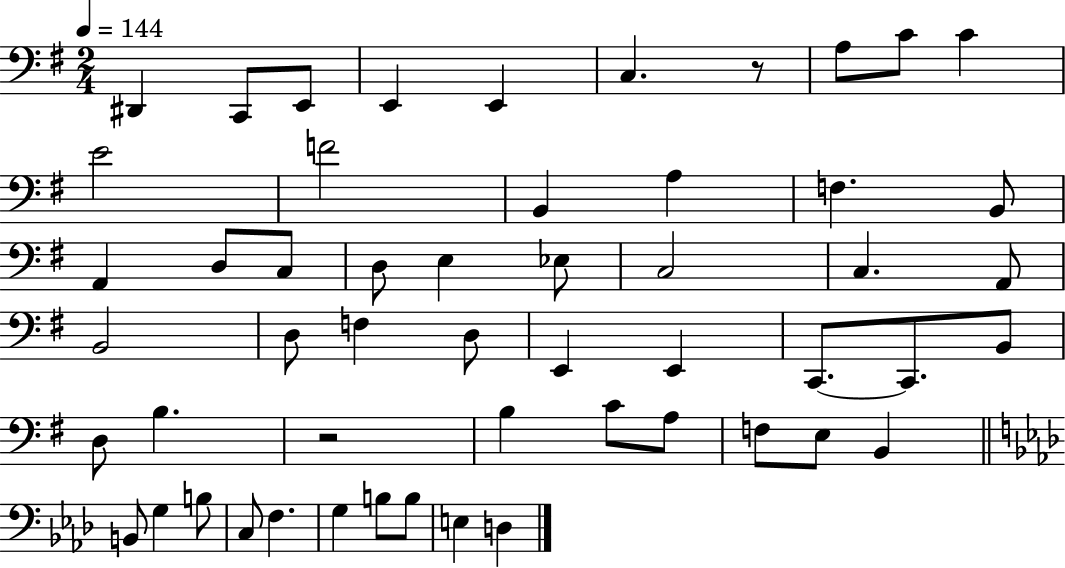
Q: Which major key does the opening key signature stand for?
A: G major